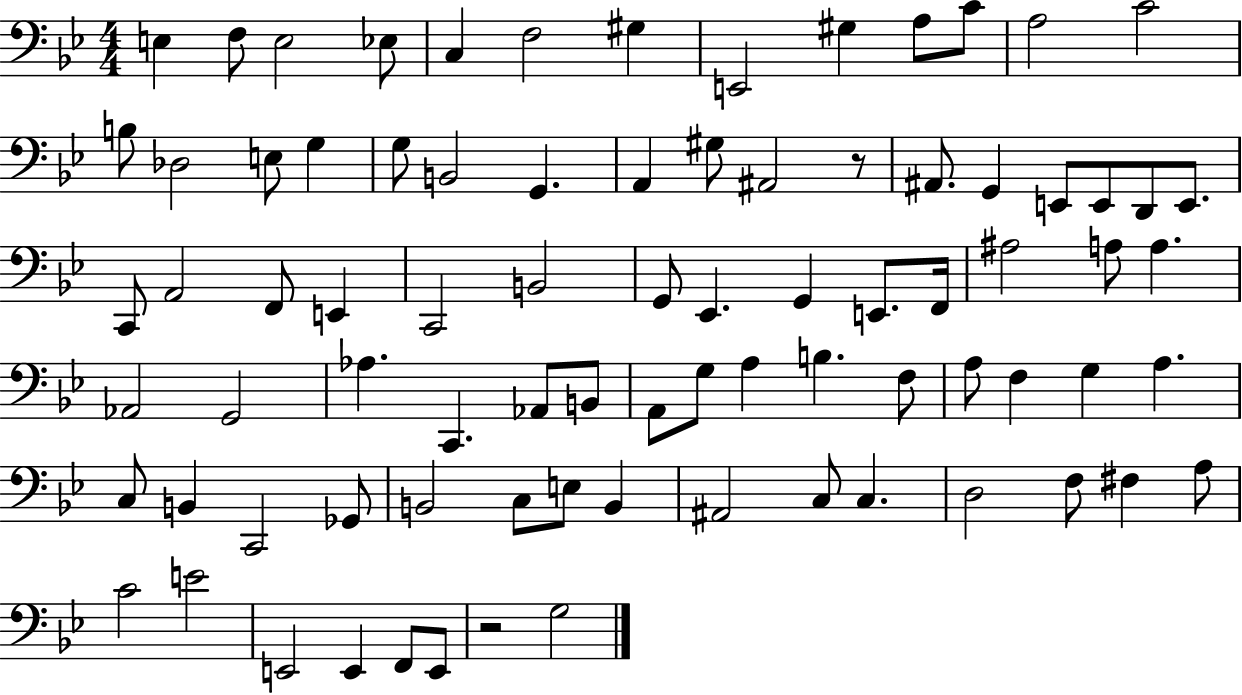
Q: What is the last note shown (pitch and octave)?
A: G3